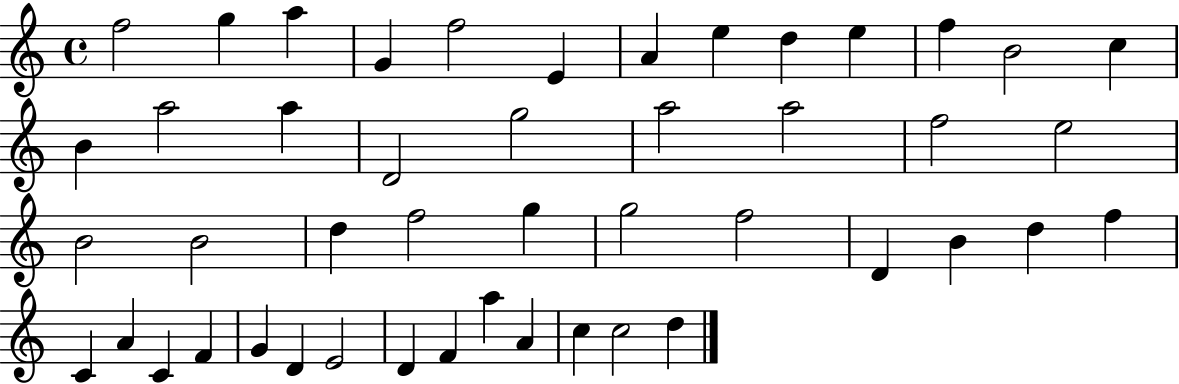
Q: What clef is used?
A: treble